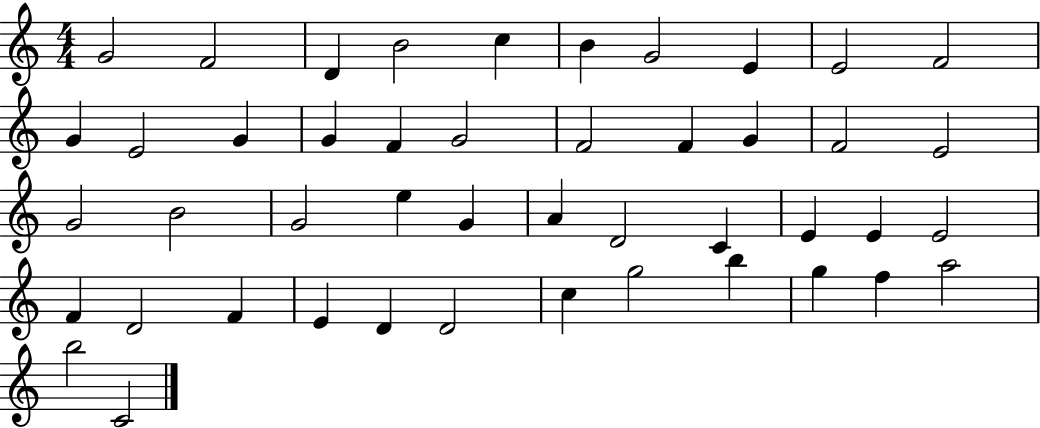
G4/h F4/h D4/q B4/h C5/q B4/q G4/h E4/q E4/h F4/h G4/q E4/h G4/q G4/q F4/q G4/h F4/h F4/q G4/q F4/h E4/h G4/h B4/h G4/h E5/q G4/q A4/q D4/h C4/q E4/q E4/q E4/h F4/q D4/h F4/q E4/q D4/q D4/h C5/q G5/h B5/q G5/q F5/q A5/h B5/h C4/h